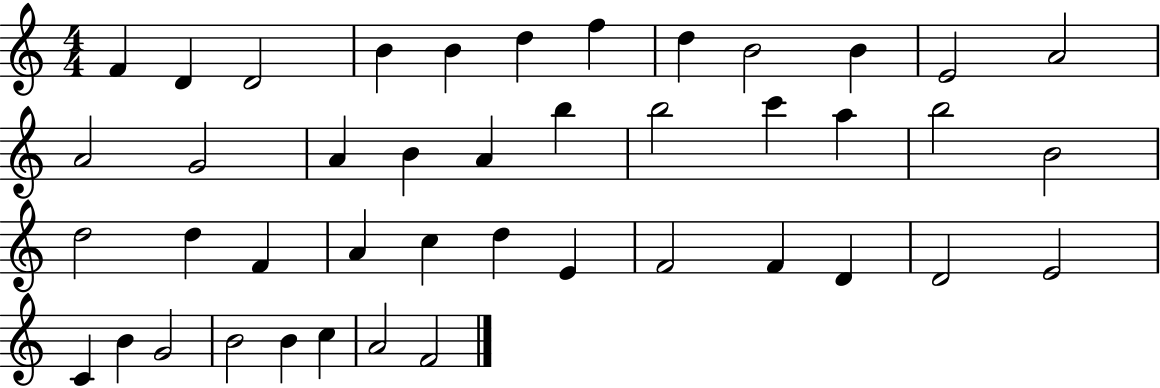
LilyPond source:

{
  \clef treble
  \numericTimeSignature
  \time 4/4
  \key c \major
  f'4 d'4 d'2 | b'4 b'4 d''4 f''4 | d''4 b'2 b'4 | e'2 a'2 | \break a'2 g'2 | a'4 b'4 a'4 b''4 | b''2 c'''4 a''4 | b''2 b'2 | \break d''2 d''4 f'4 | a'4 c''4 d''4 e'4 | f'2 f'4 d'4 | d'2 e'2 | \break c'4 b'4 g'2 | b'2 b'4 c''4 | a'2 f'2 | \bar "|."
}